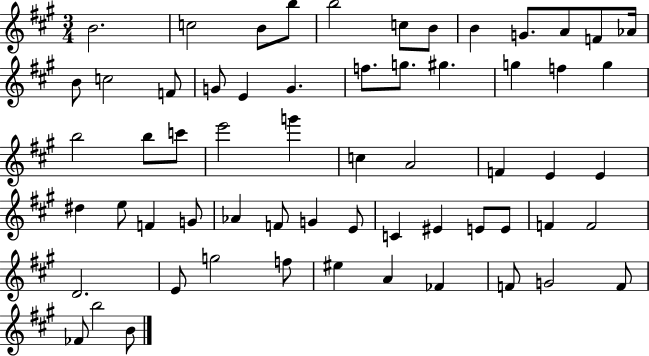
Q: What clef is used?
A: treble